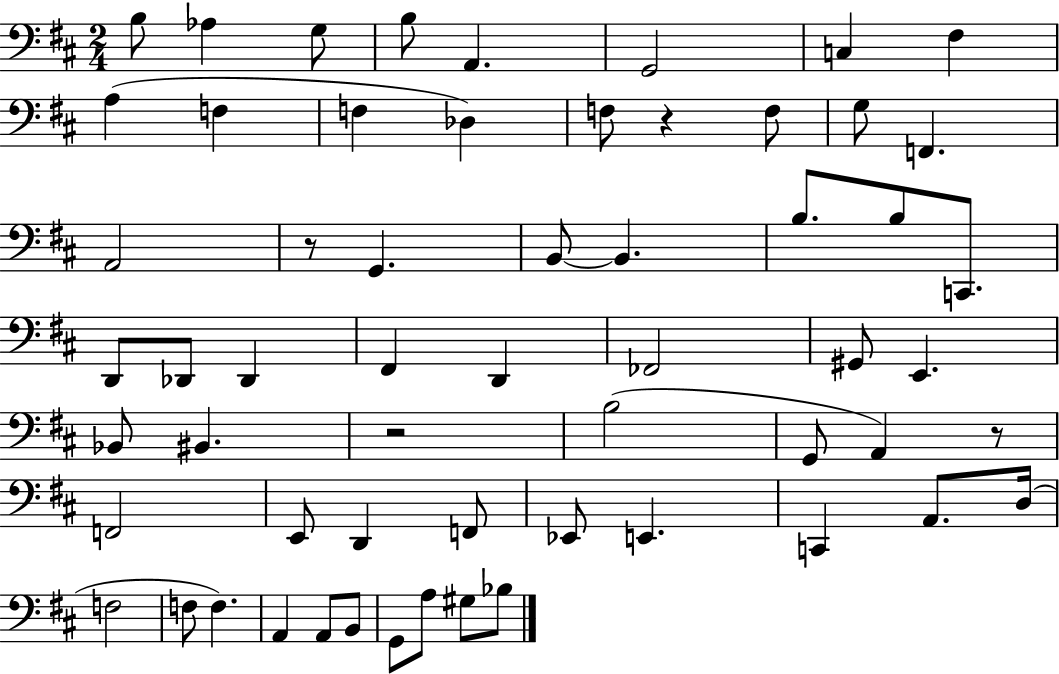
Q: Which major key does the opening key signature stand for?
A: D major